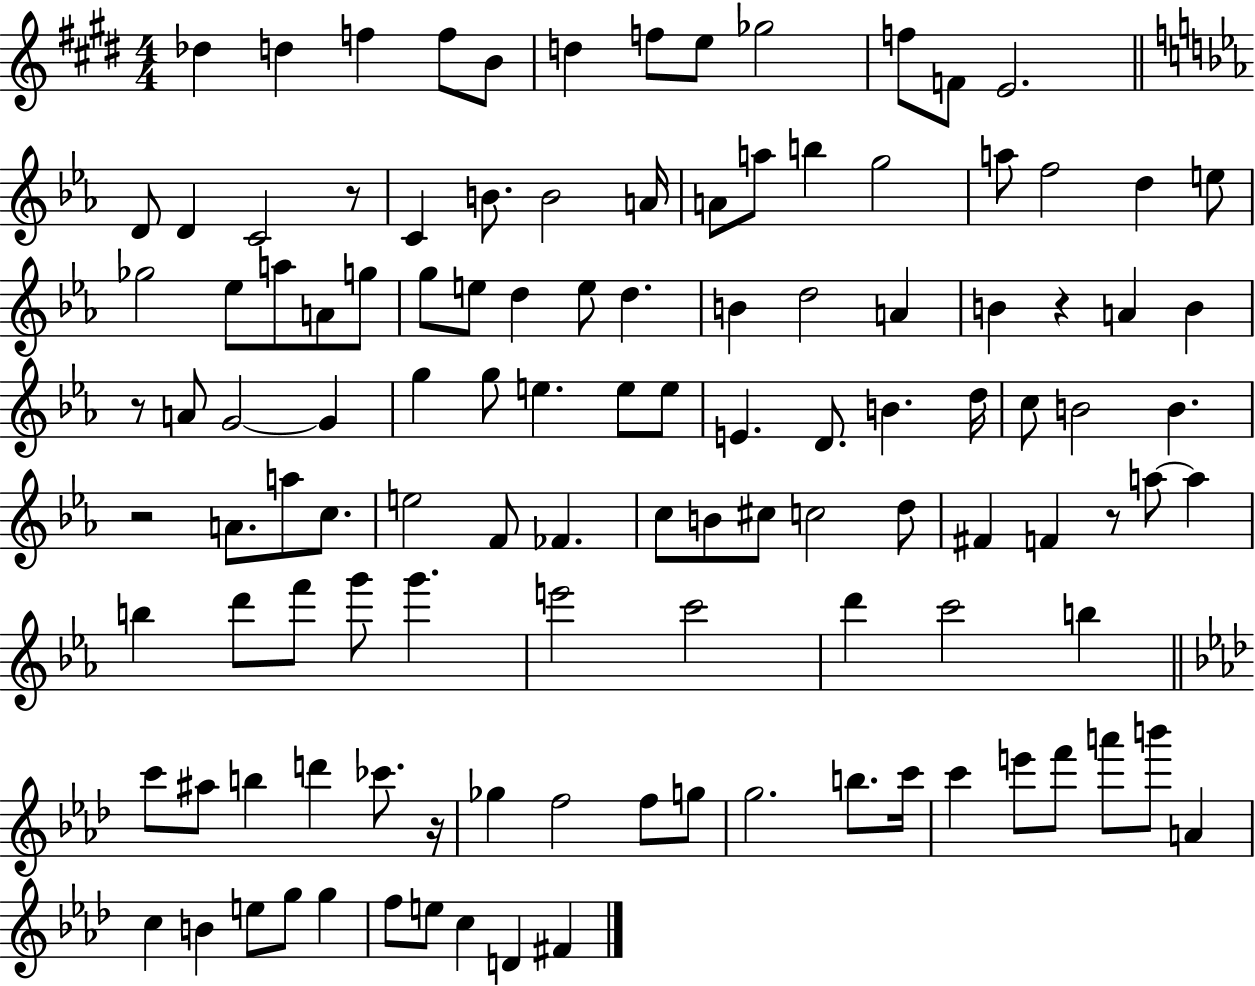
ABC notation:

X:1
T:
M:4/4
L:1/8
K:E
_d2 =d2 =f2 =f B | =d2 =f e _g4 | =f =F E6 ||
K:Eb
D D2 C4 z | C2 =B3/2 =B4 =A/2 | =A =a =b2 g4 | =a f4 d2 =e |
_g4 e =a =A =g | g =e d2 =e d3 | =B2 d4 =A2 | =B2 z2 =A2 =B2 |
z =A G4- G2 | g2 g =e3 =e =e | =E3 D3/2 =B3 d/2 | c =B4 =B3 |
z4 =A3/2 =a c3/2 | =e4 F _F3 | c =B ^c =c4 d | ^F2 =F2 z =a- =a2 |
=b2 d' f' g' g'3 | =e'4 c'4 | d'2 c'4 =b2 ||
K:Ab
c' ^a =b2 =d'2 _c'3/2 z/2 | _g2 f4 f =g | g6 =b3/2 c'/2 | c'2 =e' f' =a' =b' =A2 |
c2 =B2 =e g g2 | f =e c2 =D2 ^F2 |]